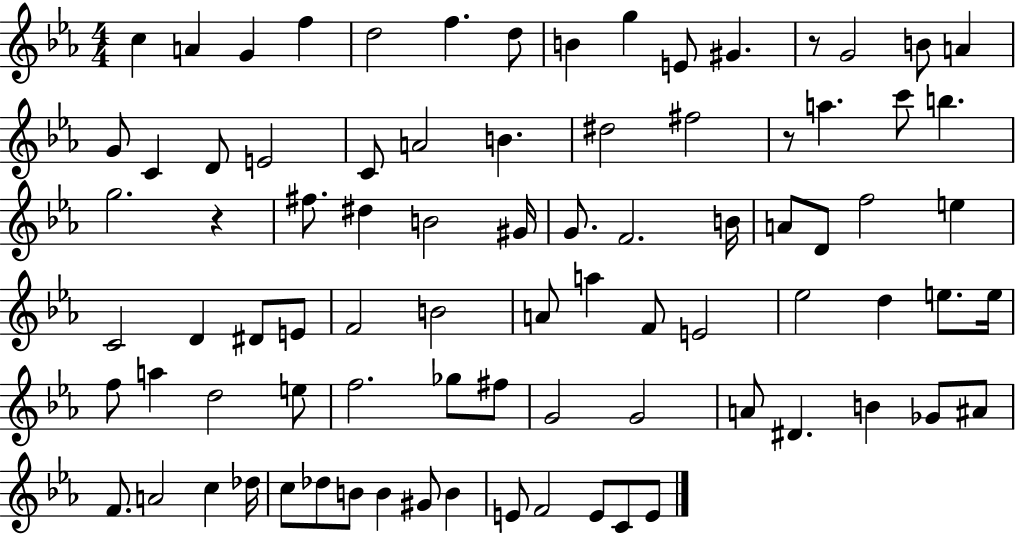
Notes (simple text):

C5/q A4/q G4/q F5/q D5/h F5/q. D5/e B4/q G5/q E4/e G#4/q. R/e G4/h B4/e A4/q G4/e C4/q D4/e E4/h C4/e A4/h B4/q. D#5/h F#5/h R/e A5/q. C6/e B5/q. G5/h. R/q F#5/e. D#5/q B4/h G#4/s G4/e. F4/h. B4/s A4/e D4/e F5/h E5/q C4/h D4/q D#4/e E4/e F4/h B4/h A4/e A5/q F4/e E4/h Eb5/h D5/q E5/e. E5/s F5/e A5/q D5/h E5/e F5/h. Gb5/e F#5/e G4/h G4/h A4/e D#4/q. B4/q Gb4/e A#4/e F4/e. A4/h C5/q Db5/s C5/e Db5/e B4/e B4/q G#4/e B4/q E4/e F4/h E4/e C4/e E4/e